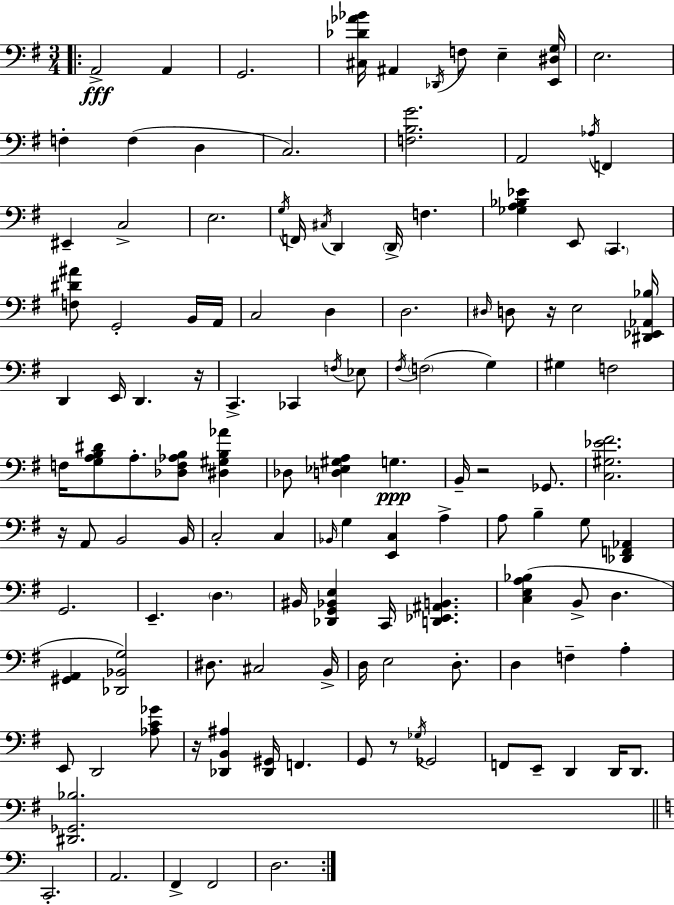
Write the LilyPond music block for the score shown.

{
  \clef bass
  \numericTimeSignature
  \time 3/4
  \key g \major
  \repeat volta 2 { \bar ".|:" a,2->\fff a,4 | g,2. | <cis des' aes' bes'>16 ais,4 \acciaccatura { des,16 } f8 e4-- <e, dis g>16 | e2. | \break f4-. f4( d4 | c2.) | <f b g'>2. | a,2 \acciaccatura { aes16 } f,4 | \break eis,4-- c2-> | e2. | \acciaccatura { g16 } f,16 \acciaccatura { cis16 } d,4 \parenthesize d,16-> f4. | <ges a bes ees'>4 e,8 \parenthesize c,4. | \break <f dis' ais'>8 g,2-. b,16 a,16 | c2 d4 | d2. | \grace { dis16 } d8 r16 e2 <dis, ees, aes, bes>16 | \break d,4 e,16 d,4. r16 | c,4.-> ces,4 \acciaccatura { f16 } ees8 | \acciaccatura { fis16 }( \parenthesize f2 g4) | gis4 f2 | \break f16 <g a b dis'>8 a8.-. <des f aes b>8 <dis gis b aes'>4 | des8 <d ees gis a>4 g4.\ppp | b,16-- r2 ges,8. | <c gis ees' fis'>2. | \break r16 a,8 b,2 b,16 | c2-. c4 | \grace { bes,16 } g4 <e, c>4 a4-> | a8 b4-- g8 <des, f, aes,>4 | \break g,2. | e,4.-- \parenthesize d4. | bis,16 <des, g, bes, e>4 c,16 <d, ees, ais, b,>4. | <c e a bes>4( b,8-> d4. | \break <gis, a,>4 <des, bes, g>2) | dis8. cis2 b,16-> | d16 e2 d8.-. | d4 f4-- a4-. | \break e,8 d,2 <aes c' ges'>8 | r16 <des, b, ais>4 <des, gis,>16 f,4. | g,8 r8 \acciaccatura { ges16 } ges,2 | f,8 e,8-- d,4 d,16 d,8. | \break <dis, ges, bes>2. | \bar "||" \break \key c \major c,2.-. | a,2. | f,4-> f,2 | d2. | \break }
}